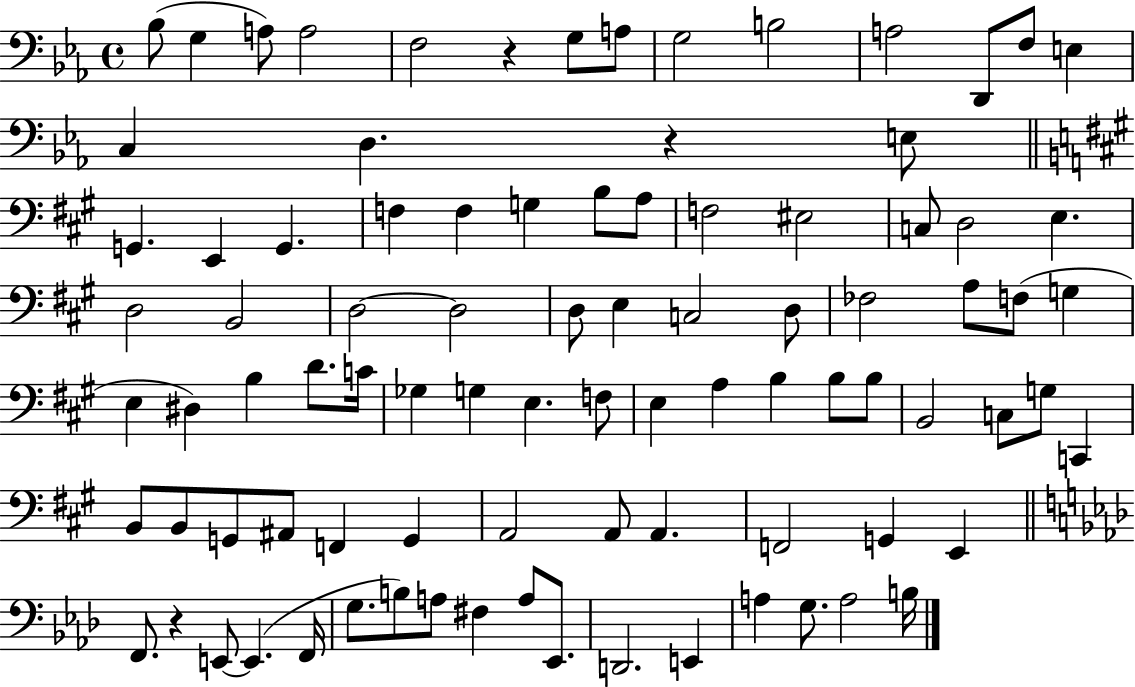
Bb3/e G3/q A3/e A3/h F3/h R/q G3/e A3/e G3/h B3/h A3/h D2/e F3/e E3/q C3/q D3/q. R/q E3/e G2/q. E2/q G2/q. F3/q F3/q G3/q B3/e A3/e F3/h E#3/h C3/e D3/h E3/q. D3/h B2/h D3/h D3/h D3/e E3/q C3/h D3/e Fb3/h A3/e F3/e G3/q E3/q D#3/q B3/q D4/e. C4/s Gb3/q G3/q E3/q. F3/e E3/q A3/q B3/q B3/e B3/e B2/h C3/e G3/e C2/q B2/e B2/e G2/e A#2/e F2/q G2/q A2/h A2/e A2/q. F2/h G2/q E2/q F2/e. R/q E2/e E2/q. F2/s G3/e. B3/e A3/e F#3/q A3/e Eb2/e. D2/h. E2/q A3/q G3/e. A3/h B3/s